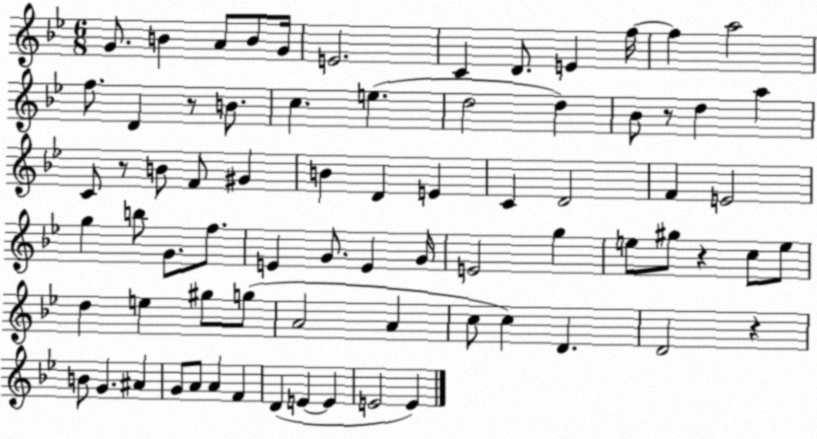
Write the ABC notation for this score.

X:1
T:
M:6/8
L:1/8
K:Bb
G3/2 =B2 A =B G/2 | =E6 | C2 D3/2 =E2 f/2- | f2 a4 |
f3/2 D2 z =B3/2 | c3 (=e3 | d4 d2) | B z d2 a2 |
C z =B F ^G2 | =B2 D2 =E2 | C2 D4 | F2 =E4 |
g2 =b G3/2 f3/2 | =E2 G3/2 =E2 G/2 | =E4 g2 | =e ^g z2 c =e |
d2 =e2 ^g (=g | A4 A2 | c c2) D3 | D4 z2 |
=B G3 ^A2 | G A A2 F2 | (D2 =E2- =E2 | =E4 =E2) |]